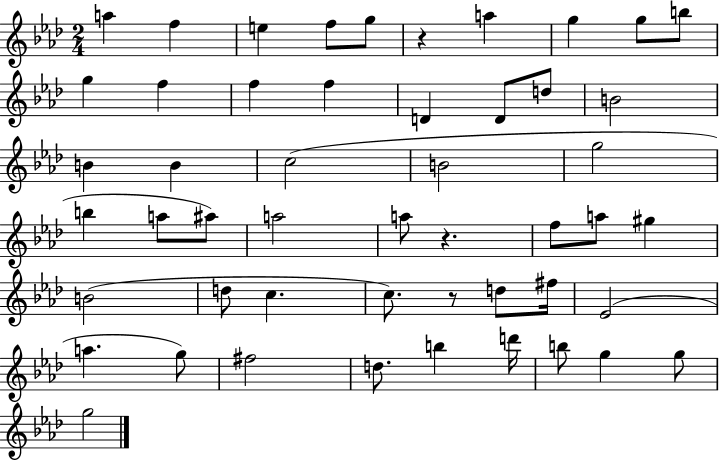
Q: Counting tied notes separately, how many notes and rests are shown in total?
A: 50